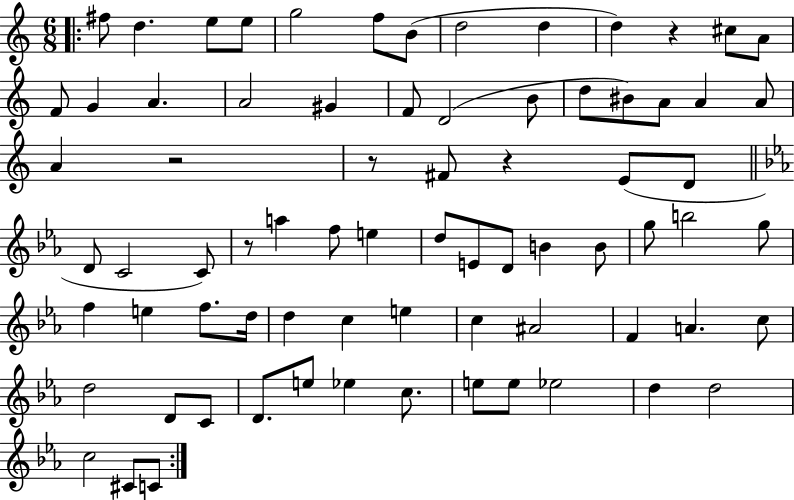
{
  \clef treble
  \numericTimeSignature
  \time 6/8
  \key c \major
  \repeat volta 2 { \bar ".|:" fis''8 d''4. e''8 e''8 | g''2 f''8 b'8( | d''2 d''4 | d''4) r4 cis''8 a'8 | \break f'8 g'4 a'4. | a'2 gis'4 | f'8 d'2( b'8 | d''8 bis'8) a'8 a'4 a'8 | \break a'4 r2 | r8 fis'8 r4 e'8( d'8 | \bar "||" \break \key ees \major d'8 c'2 c'8) | r8 a''4 f''8 e''4 | d''8 e'8 d'8 b'4 b'8 | g''8 b''2 g''8 | \break f''4 e''4 f''8. d''16 | d''4 c''4 e''4 | c''4 ais'2 | f'4 a'4. c''8 | \break d''2 d'8 c'8 | d'8. e''8 ees''4 c''8. | e''8 e''8 ees''2 | d''4 d''2 | \break c''2 cis'8 c'8 | }
}